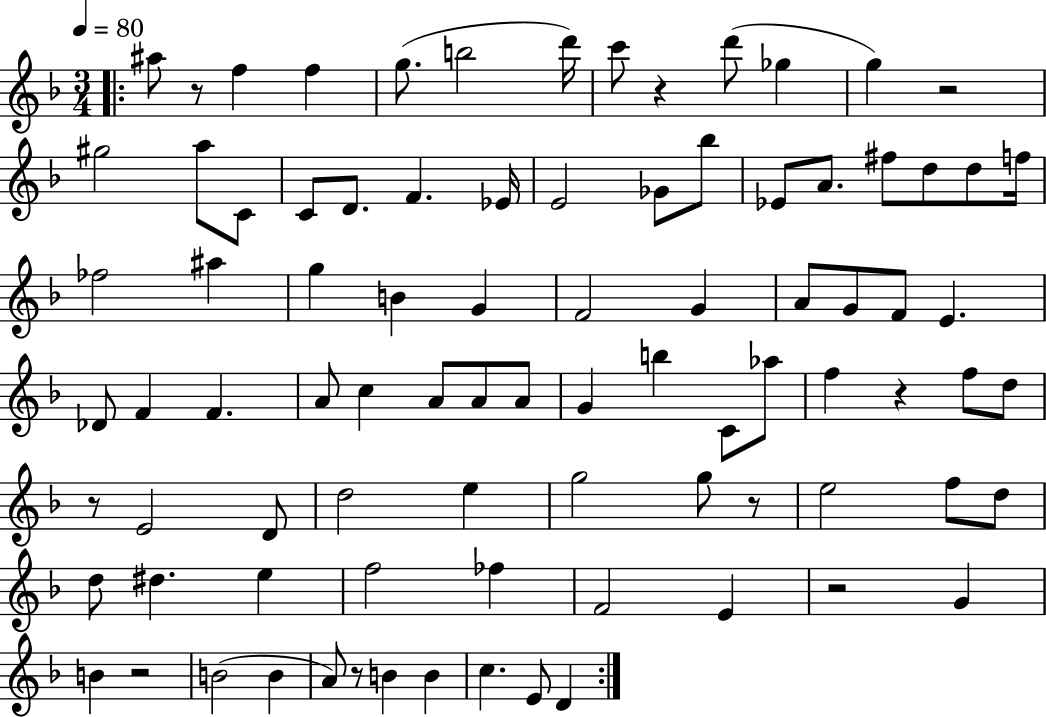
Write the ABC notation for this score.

X:1
T:
M:3/4
L:1/8
Q:1/4=80
K:F
|: ^a z f2 f2 | (g3/2 =b4 d'/2) | c' z2 (d' _g2 | g2) z4 |
^g4 a C | C D3/2 F3 _E/2 | E4 _G b | _E A3/2 ^f d d =f/2 |
_f4 ^a2 | g2 =B2 G2 | F4 G2 | A G F E3 |
_D F2 F3 | A c2 A A A | G2 =b2 C _a | f2 z2 f d |
z E4 D | d4 e2 | g4 g z | e4 f d |
d ^d3 e2 | f4 _f2 | F4 E2 | z4 G2 |
=B2 z4 | (=B4 =B2 | A) z =B2 =B2 | c3 E D2 :|